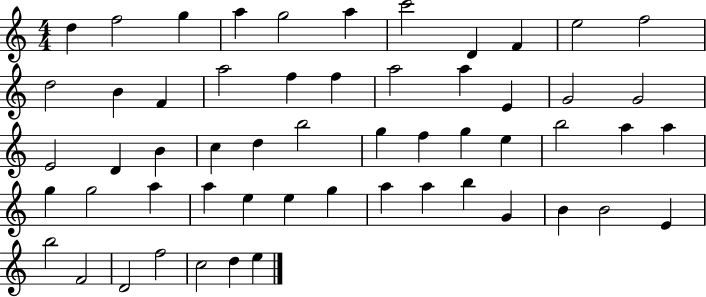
{
  \clef treble
  \numericTimeSignature
  \time 4/4
  \key c \major
  d''4 f''2 g''4 | a''4 g''2 a''4 | c'''2 d'4 f'4 | e''2 f''2 | \break d''2 b'4 f'4 | a''2 f''4 f''4 | a''2 a''4 e'4 | g'2 g'2 | \break e'2 d'4 b'4 | c''4 d''4 b''2 | g''4 f''4 g''4 e''4 | b''2 a''4 a''4 | \break g''4 g''2 a''4 | a''4 e''4 e''4 g''4 | a''4 a''4 b''4 g'4 | b'4 b'2 e'4 | \break b''2 f'2 | d'2 f''2 | c''2 d''4 e''4 | \bar "|."
}